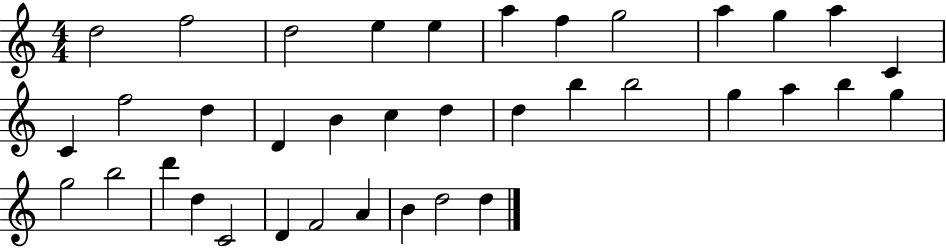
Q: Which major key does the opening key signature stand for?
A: C major